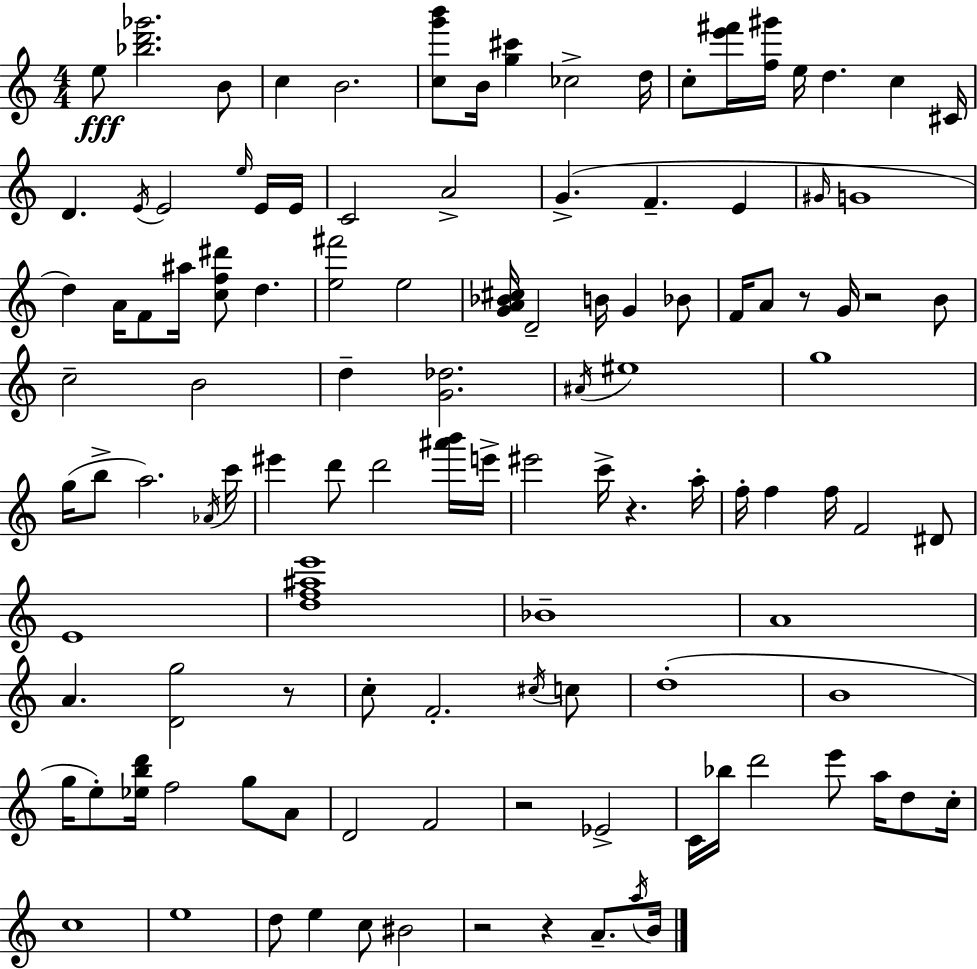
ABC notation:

X:1
T:
M:4/4
L:1/8
K:C
!fff!e [_bd'_g']6 =B | c2 B6 | [cg'b'] B/2 [g^c']2 !accent!_c4 d/2 | .c [e'^f']/2 [=f^g']/2 e/2 d3 c2 ^C/2 |
D3 {/E/2} E4 {e/2} E/2 E/2 | C4 !accent!A4 | (!accent!G3 !tenuto!F3 E2 | {^G/2} =G8 |
d2) A/2 F ^a/2 [cf^d'] =d3 | [e^f']4 e4 | [GA_B^c]/2 !tenuto!D4 =B/2 G2 _B | F/2 A z G/2 z4 B |
!tenuto!c4 B4 | !tenuto!d2 [G_d]6 | {/^A/2} ^e8 | g8 |
(g/2 !accent!b a6) {/_A/2} c'/2 | ^e'2 d' d'4 [^a'b']/2 !accent!=e'/2 | ^e'4 !accent!c'/2 z3 .a/2 | .f/2 f2 f/2 F4 ^D |
E8 | [df^ae']8 | !tenuto!_B8 | A8 |
A3 [Dg]4 z | .c .F6 {/^c/2} =c | (.d8 | B8 |
g/2 .e) [_ebd']/2 f4 g A | D4 F4 | z4 !accent!_E4 | C/2 _b/2 d'4 e' a/2 d .c/2 |
c8 | e8 | d e2 c ^B4 | z4 z2 !tenuto!A3/2 {/a/2} B/2 |]